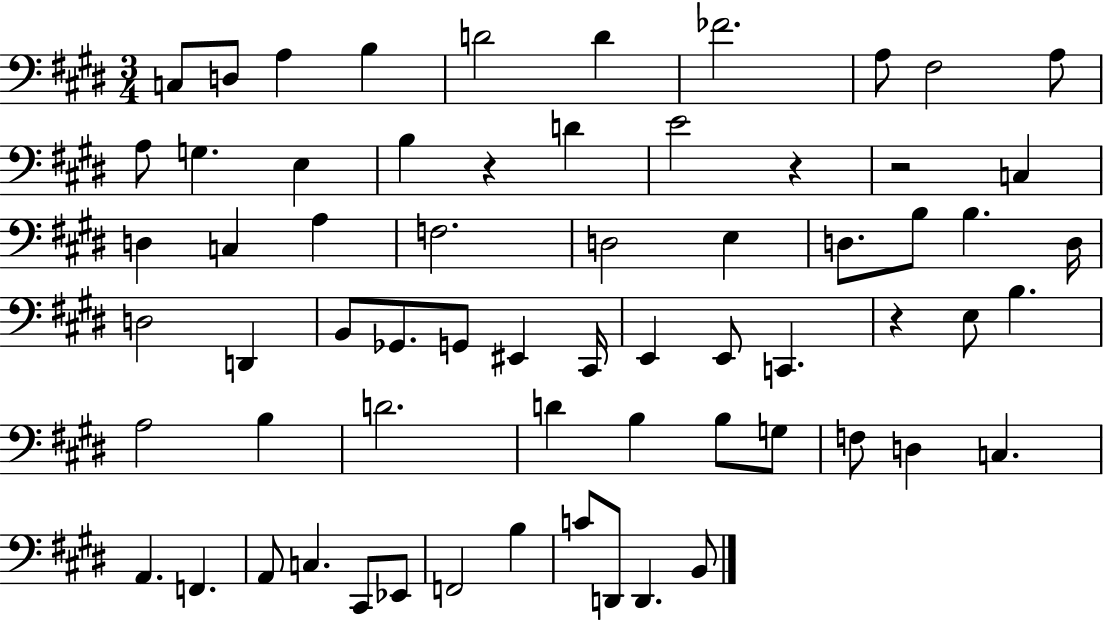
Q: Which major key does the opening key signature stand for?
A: E major